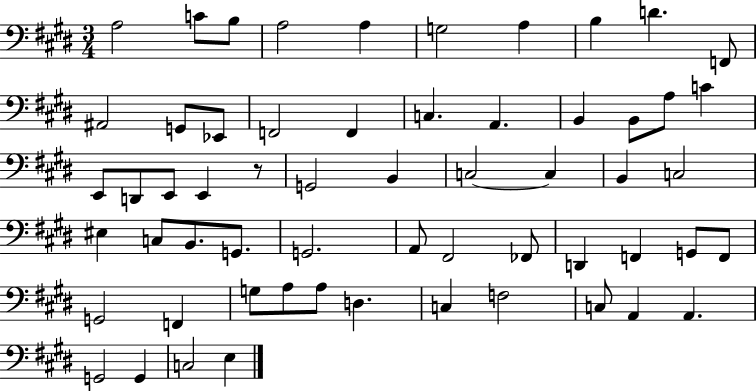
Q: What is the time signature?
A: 3/4